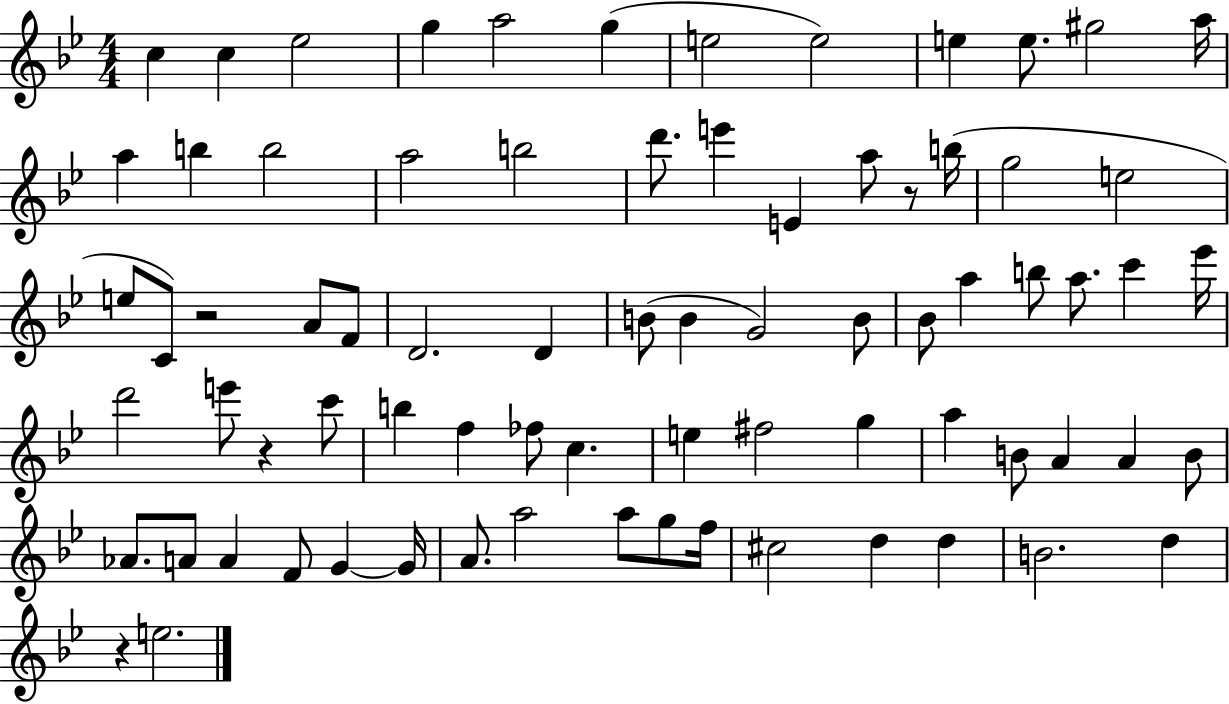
C5/q C5/q Eb5/h G5/q A5/h G5/q E5/h E5/h E5/q E5/e. G#5/h A5/s A5/q B5/q B5/h A5/h B5/h D6/e. E6/q E4/q A5/e R/e B5/s G5/h E5/h E5/e C4/e R/h A4/e F4/e D4/h. D4/q B4/e B4/q G4/h B4/e Bb4/e A5/q B5/e A5/e. C6/q Eb6/s D6/h E6/e R/q C6/e B5/q F5/q Fb5/e C5/q. E5/q F#5/h G5/q A5/q B4/e A4/q A4/q B4/e Ab4/e. A4/e A4/q F4/e G4/q G4/s A4/e. A5/h A5/e G5/e F5/s C#5/h D5/q D5/q B4/h. D5/q R/q E5/h.